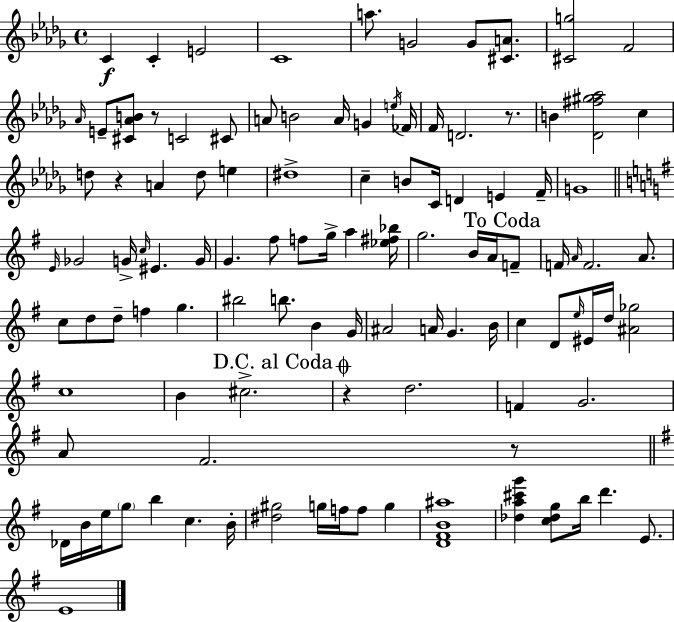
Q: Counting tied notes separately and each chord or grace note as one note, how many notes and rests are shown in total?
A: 109